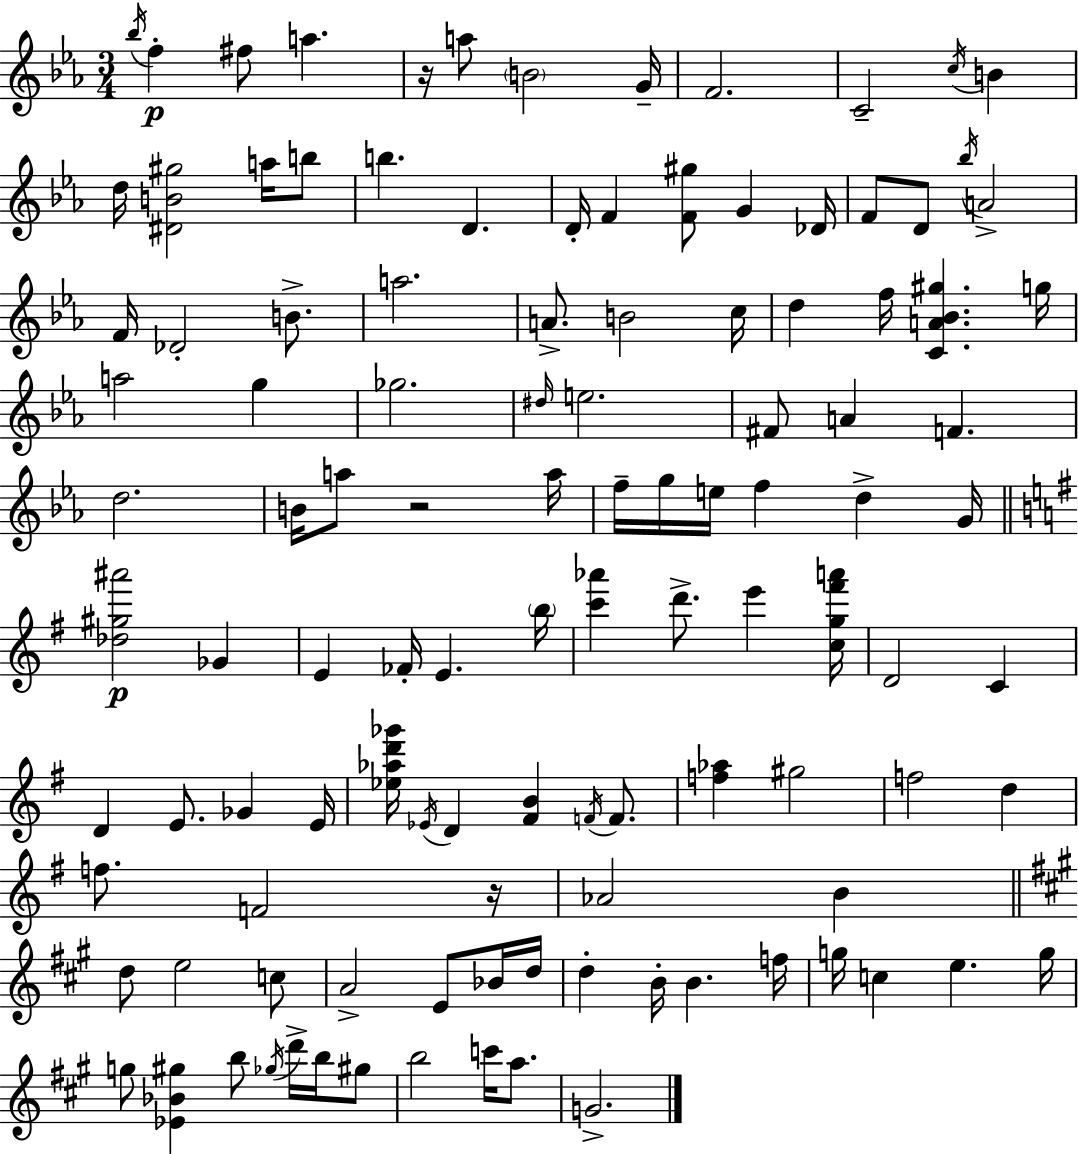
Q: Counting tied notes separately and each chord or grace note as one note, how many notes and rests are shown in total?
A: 114